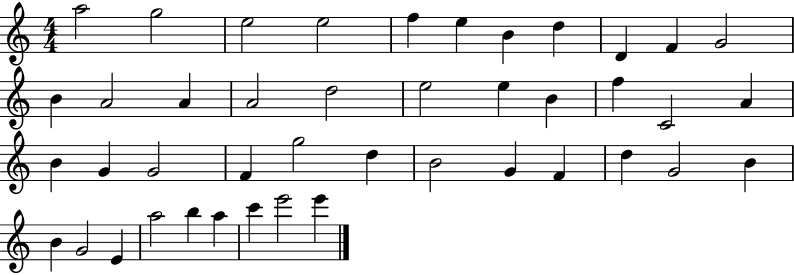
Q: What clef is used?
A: treble